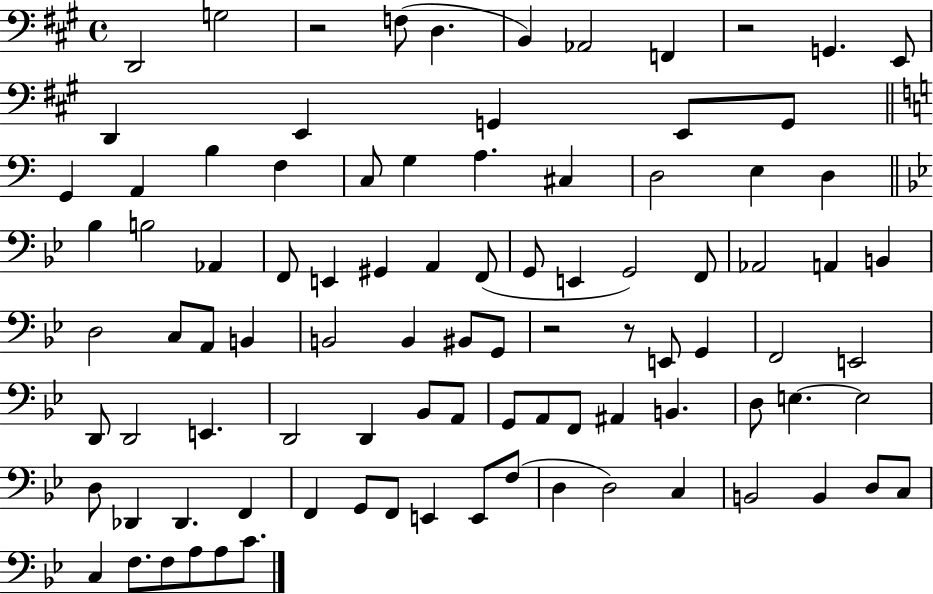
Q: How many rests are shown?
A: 4